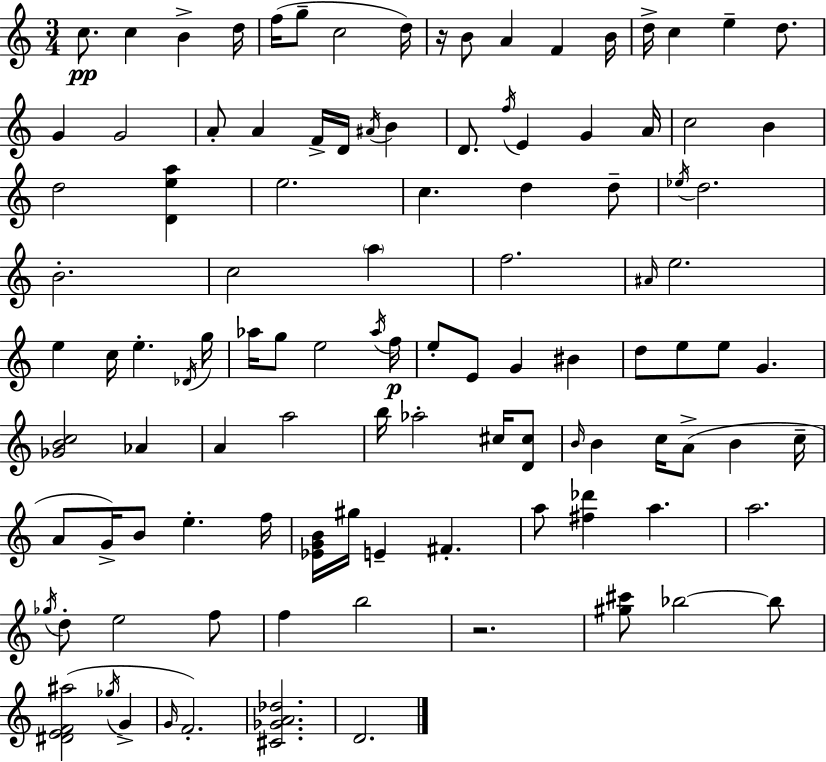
C5/e. C5/q B4/q D5/s F5/s G5/e C5/h D5/s R/s B4/e A4/q F4/q B4/s D5/s C5/q E5/q D5/e. G4/q G4/h A4/e A4/q F4/s D4/s {A#4/s} B4/q D4/e. {F5/s} E4/q G4/q A4/s C5/h B4/q D5/h [D4,E5,A5]/q E5/h. C5/q. D5/q D5/e {Eb5/s} D5/h. B4/h. C5/h A5/q F5/h. {A#4/s} E5/h. E5/q C5/s E5/q. {Db4/s} G5/s Ab5/s G5/e E5/h {Ab5/s} F5/s E5/e E4/e G4/q B#4/q D5/e E5/e E5/e G4/q. [Gb4,B4,C5]/h Ab4/q A4/q A5/h B5/s Ab5/h C#5/s [D4,C#5]/e {B4/s} B4/q C5/s A4/e B4/q C5/s A4/e G4/s B4/e E5/q. F5/s [Eb4,G4,B4]/s G#5/s E4/q F#4/q. A5/e [F#5,Db6]/q A5/q. A5/h. {Gb5/s} D5/e E5/h F5/e F5/q B5/h R/h. [G#5,C#6]/e Bb5/h Bb5/e [D#4,E4,F4,A#5]/h {Gb5/s} G4/q {G4/s} F4/h. [C#4,Gb4,A4,Db5]/h. D4/h.